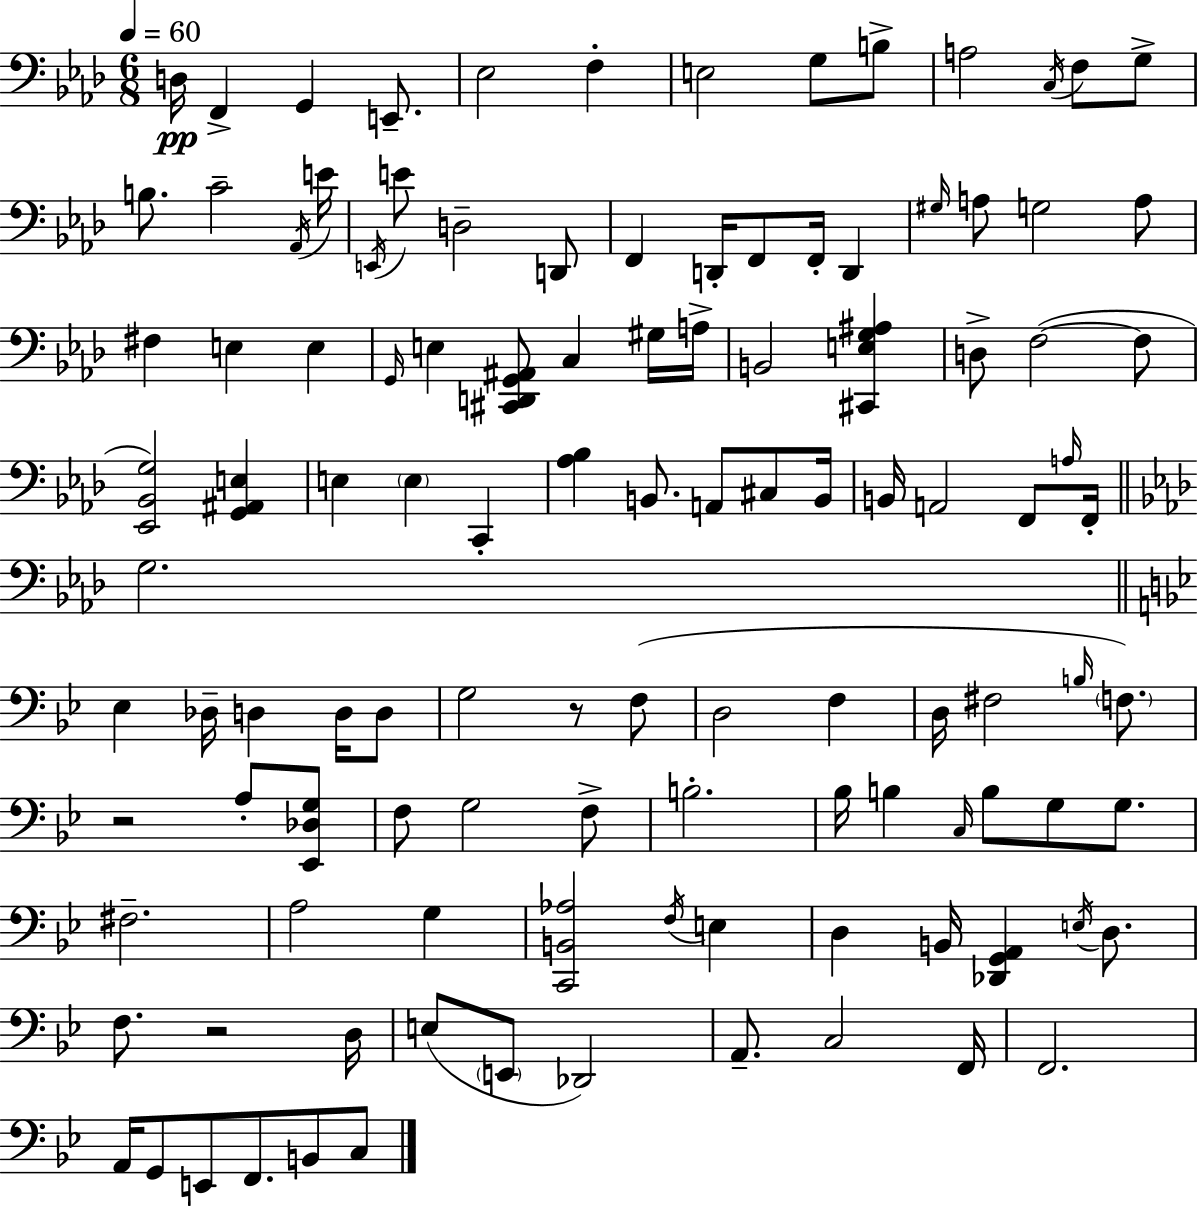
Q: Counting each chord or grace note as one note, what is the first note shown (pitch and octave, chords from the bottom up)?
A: D3